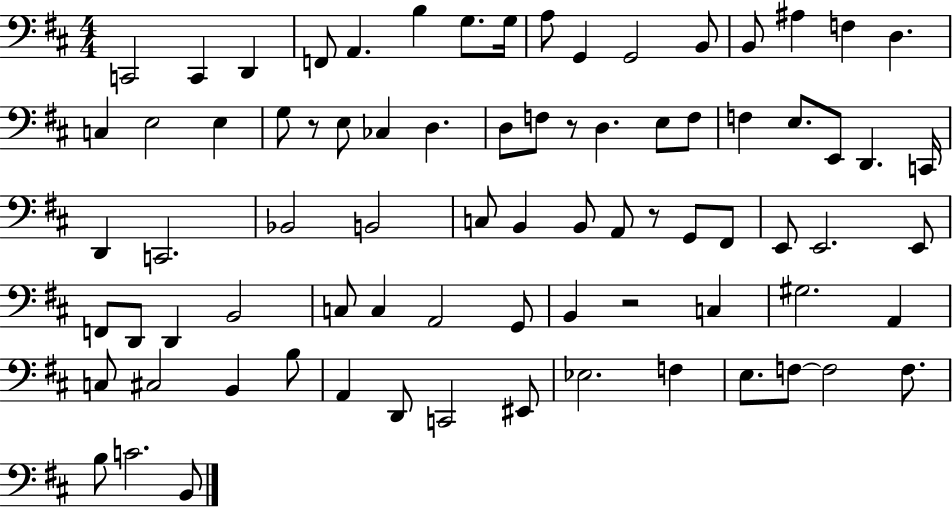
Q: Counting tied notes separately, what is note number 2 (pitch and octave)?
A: C2